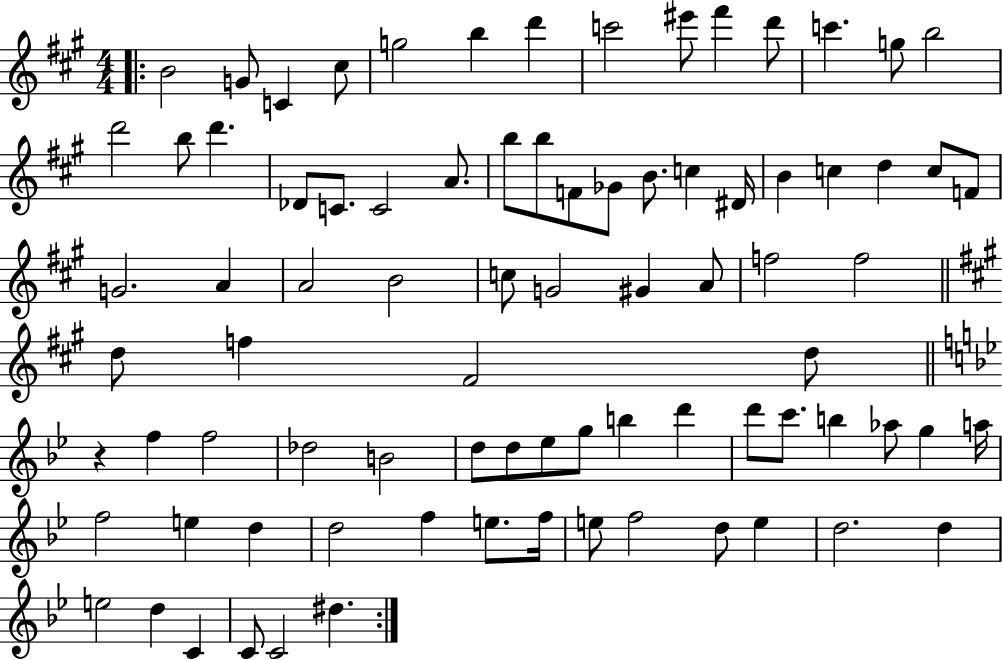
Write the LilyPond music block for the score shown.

{
  \clef treble
  \numericTimeSignature
  \time 4/4
  \key a \major
  \repeat volta 2 { \bar ".|:" b'2 g'8 c'4 cis''8 | g''2 b''4 d'''4 | c'''2 eis'''8 fis'''4 d'''8 | c'''4. g''8 b''2 | \break d'''2 b''8 d'''4. | des'8 c'8. c'2 a'8. | b''8 b''8 f'8 ges'8 b'8. c''4 dis'16 | b'4 c''4 d''4 c''8 f'8 | \break g'2. a'4 | a'2 b'2 | c''8 g'2 gis'4 a'8 | f''2 f''2 | \break \bar "||" \break \key a \major d''8 f''4 fis'2 d''8 | \bar "||" \break \key bes \major r4 f''4 f''2 | des''2 b'2 | d''8 d''8 ees''8 g''8 b''4 d'''4 | d'''8 c'''8. b''4 aes''8 g''4 a''16 | \break f''2 e''4 d''4 | d''2 f''4 e''8. f''16 | e''8 f''2 d''8 e''4 | d''2. d''4 | \break e''2 d''4 c'4 | c'8 c'2 dis''4. | }
}